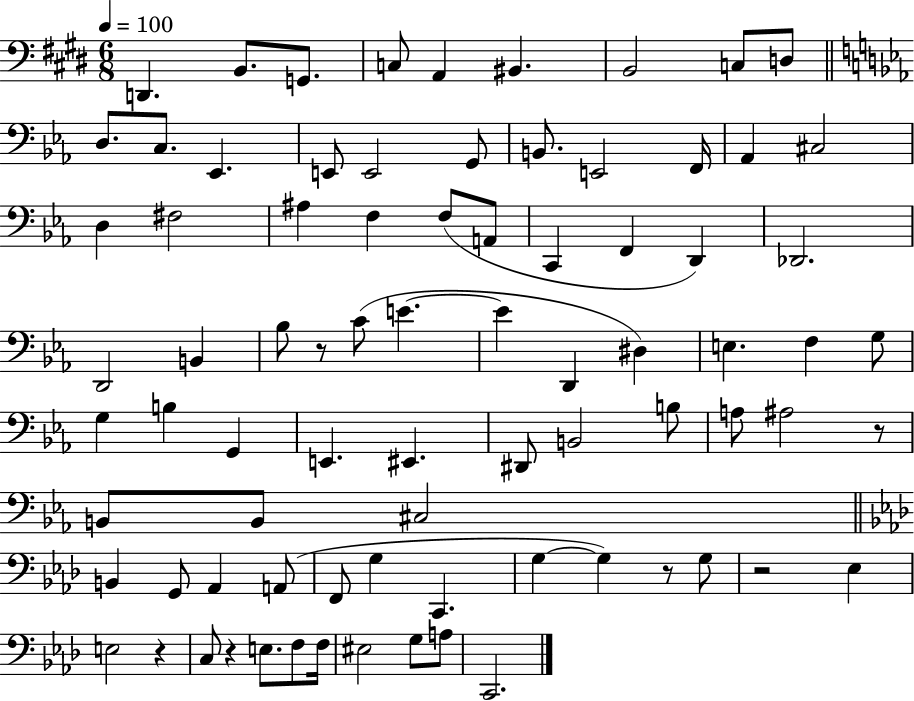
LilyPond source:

{
  \clef bass
  \numericTimeSignature
  \time 6/8
  \key e \major
  \tempo 4 = 100
  d,4. b,8. g,8. | c8 a,4 bis,4. | b,2 c8 d8 | \bar "||" \break \key ees \major d8. c8. ees,4. | e,8 e,2 g,8 | b,8. e,2 f,16 | aes,4 cis2 | \break d4 fis2 | ais4 f4 f8( a,8 | c,4 f,4 d,4) | des,2. | \break d,2 b,4 | bes8 r8 c'8( e'4.~ | e'4 d,4 dis4) | e4. f4 g8 | \break g4 b4 g,4 | e,4. eis,4. | dis,8 b,2 b8 | a8 ais2 r8 | \break b,8 b,8 cis2 | \bar "||" \break \key f \minor b,4 g,8 aes,4 a,8( | f,8 g4 c,4. | g4~ g4) r8 g8 | r2 ees4 | \break e2 r4 | c8 r4 e8. f8 f16 | eis2 g8 a8 | c,2. | \break \bar "|."
}